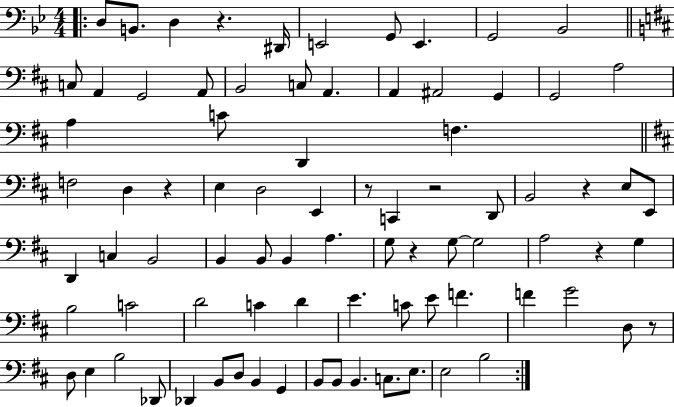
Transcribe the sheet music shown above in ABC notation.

X:1
T:
M:4/4
L:1/8
K:Bb clef=bass
|: D, =B,,3/2 D,2 z3 ^D,,/2 | =E,,4 G,, =E,,3 | G,,4 B,,4 ||
K:Bm clef=bass
=C, A,,2 G,,4 A,, | B,,4 =C, A,,3 | A,,2 ^A,,4 G,,2 | G,,4 A,4 |
A,2 =C D,,2 =F,3 ||
K:D clef=bass
=F,4 D,2 z2 | E,2 D,4 E,,2 | z =C,,2 z4 D,, | B,,4 z2 E, E,, |
D,,2 =C,2 B,,4 | B,,2 B,, B,,2 A,3 | G, z2 G,- G,4 | A,4 z2 G,2 |
B,4 =C4 | D4 =C2 D2 | E3 =C E =F3 | =F2 G4 D, z |
D, E,2 B,4 _D,, | _D,,2 B,, =D, B,,2 G,,2 | B,, B,, B,,3 =C,3/2 E,3/2 | E,4 B,4 :|